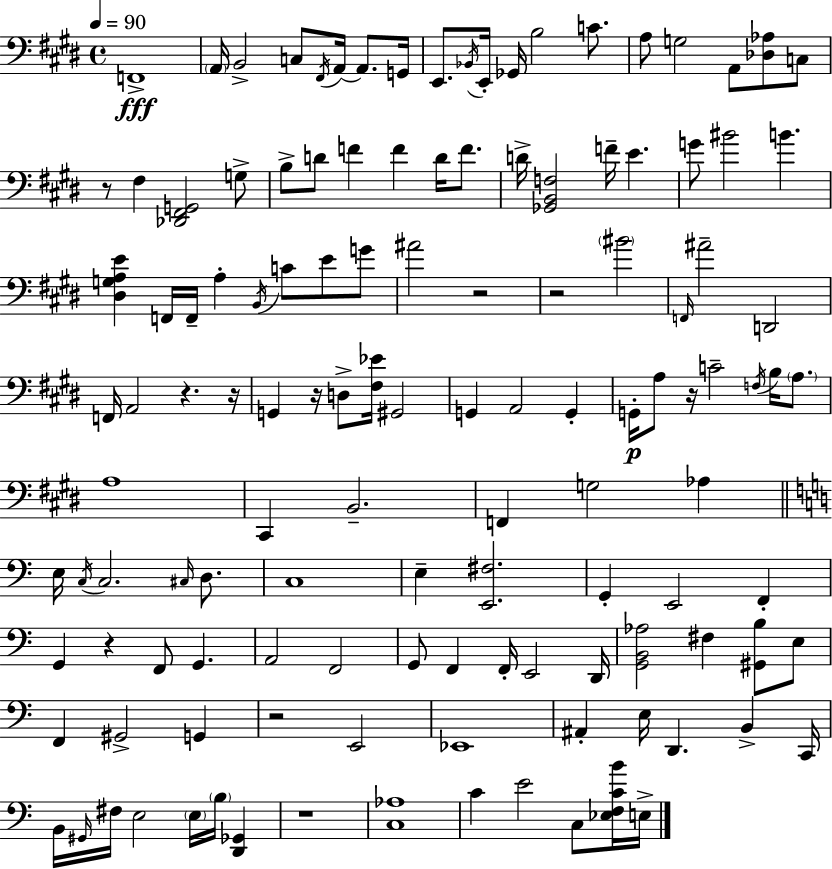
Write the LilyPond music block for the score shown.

{
  \clef bass
  \time 4/4
  \defaultTimeSignature
  \key e \major
  \tempo 4 = 90
  f,1->\fff | \parenthesize a,16 b,2-> c8 \acciaccatura { fis,16 } a,16~ a,8. g,16 | e,8. \acciaccatura { bes,16 } e,16-. ges,16 b2 c'8. | a8 g2 a,8 <des aes>8 c8 | \break r8 fis4 <des, fis, g,>2 g8-> | b8-> d'8 f'4 f'4 d'16 f'8. | d'16-> <ges, b, f>2 f'16-- e'4. | g'8 bis'2 b'4. | \break <dis g a e'>4 f,16 f,16-- a4-. \acciaccatura { b,16 } c'8 e'8 g'8 | ais'2 r2 | r2 \parenthesize bis'2 | \grace { f,16 } ais'2-- d,2 | \break f,16 a,2 r4. r16 | g,4 r16 d8-> <fis ees'>16 gis,2 | g,4 a,2 g,4-. | g,16-.\p a8 r16 c'2-- \acciaccatura { f16 } b16 \parenthesize a8. | \break a1 | cis,4 b,2.-- | f,4 g2 aes4 | \bar "||" \break \key c \major e16 \acciaccatura { c16 } c2. \grace { cis16 } d8. | c1 | e4-- <e, fis>2. | g,4-. e,2 f,4-. | \break g,4 r4 f,8 g,4. | a,2 f,2 | g,8 f,4 f,16-. e,2 d,16 | <g, b, aes>2 fis4 <gis, b>8 e8 | \break f,4 gis,2-> g,4 | r2 e,2 | ees,1 | ais,4-. e16 d,4. b,4-> c,16 | \break b,16 \grace { gis,16 } fis16 e2 \parenthesize e16 \parenthesize b16 <d, ges,>4 | r1 | <c aes>1 | c'4 e'2 c8 <ees f c' b'>16 e16-> | \break \bar "|."
}